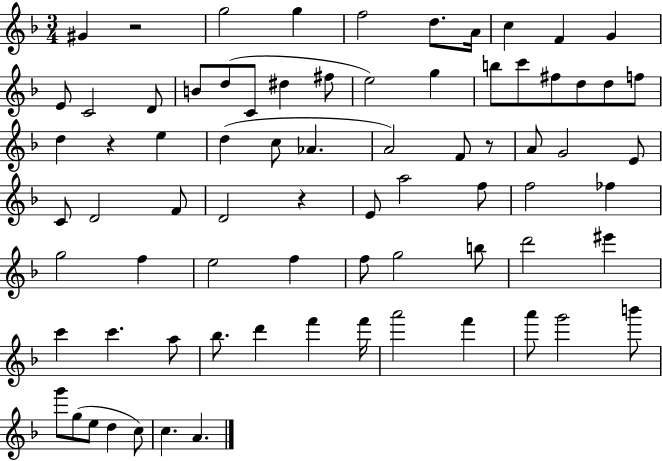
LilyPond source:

{
  \clef treble
  \numericTimeSignature
  \time 3/4
  \key f \major
  gis'4 r2 | g''2 g''4 | f''2 d''8. a'16 | c''4 f'4 g'4 | \break e'8 c'2 d'8 | b'8 d''8( c'8 dis''4 fis''8 | e''2) g''4 | b''8 c'''8 fis''8 d''8 d''8 f''8 | \break d''4 r4 e''4 | d''4( c''8 aes'4. | a'2) f'8 r8 | a'8 g'2 e'8 | \break c'8 d'2 f'8 | d'2 r4 | e'8 a''2 f''8 | f''2 fes''4 | \break g''2 f''4 | e''2 f''4 | f''8 g''2 b''8 | d'''2 eis'''4 | \break c'''4 c'''4. a''8 | bes''8. d'''4 f'''4 f'''16 | a'''2 f'''4 | a'''8 g'''2 b'''8 | \break g'''8 g''8( e''8 d''4 c''8) | c''4. a'4. | \bar "|."
}